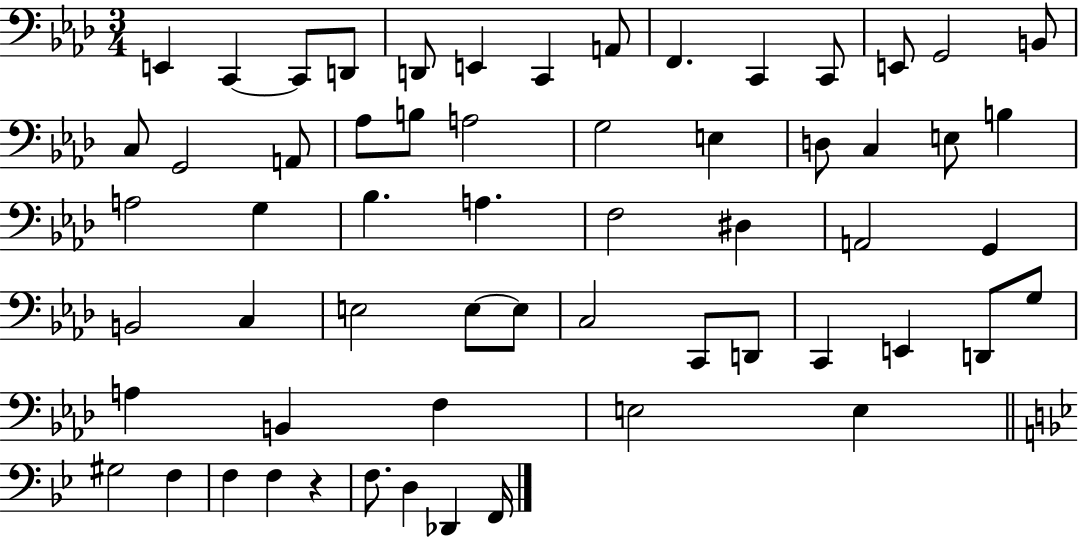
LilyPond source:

{
  \clef bass
  \numericTimeSignature
  \time 3/4
  \key aes \major
  e,4 c,4~ c,8 d,8 | d,8 e,4 c,4 a,8 | f,4. c,4 c,8 | e,8 g,2 b,8 | \break c8 g,2 a,8 | aes8 b8 a2 | g2 e4 | d8 c4 e8 b4 | \break a2 g4 | bes4. a4. | f2 dis4 | a,2 g,4 | \break b,2 c4 | e2 e8~ e8 | c2 c,8 d,8 | c,4 e,4 d,8 g8 | \break a4 b,4 f4 | e2 e4 | \bar "||" \break \key bes \major gis2 f4 | f4 f4 r4 | f8. d4 des,4 f,16 | \bar "|."
}